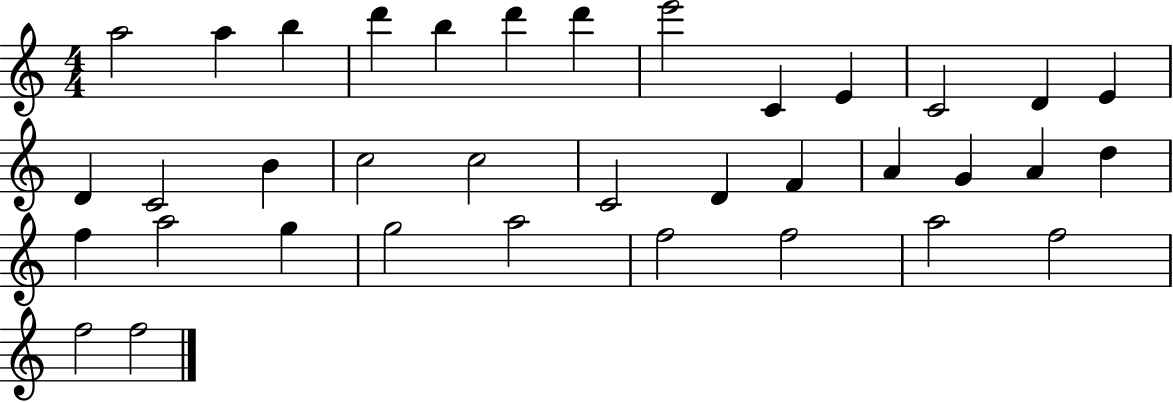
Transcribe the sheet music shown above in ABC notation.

X:1
T:
M:4/4
L:1/8
K:C
a4 a2 b2 | d'2 b2 d'2 d'2 | e'4 C2 E2 | C4 D2 E2 |
D2 C4 B2 | c4 c4 | C4 D2 F2 | A2 G2 A2 d2 |
f2 a4 g2 | g4 a4 | f4 f4 | a4 f4 |
f4 f4 |]